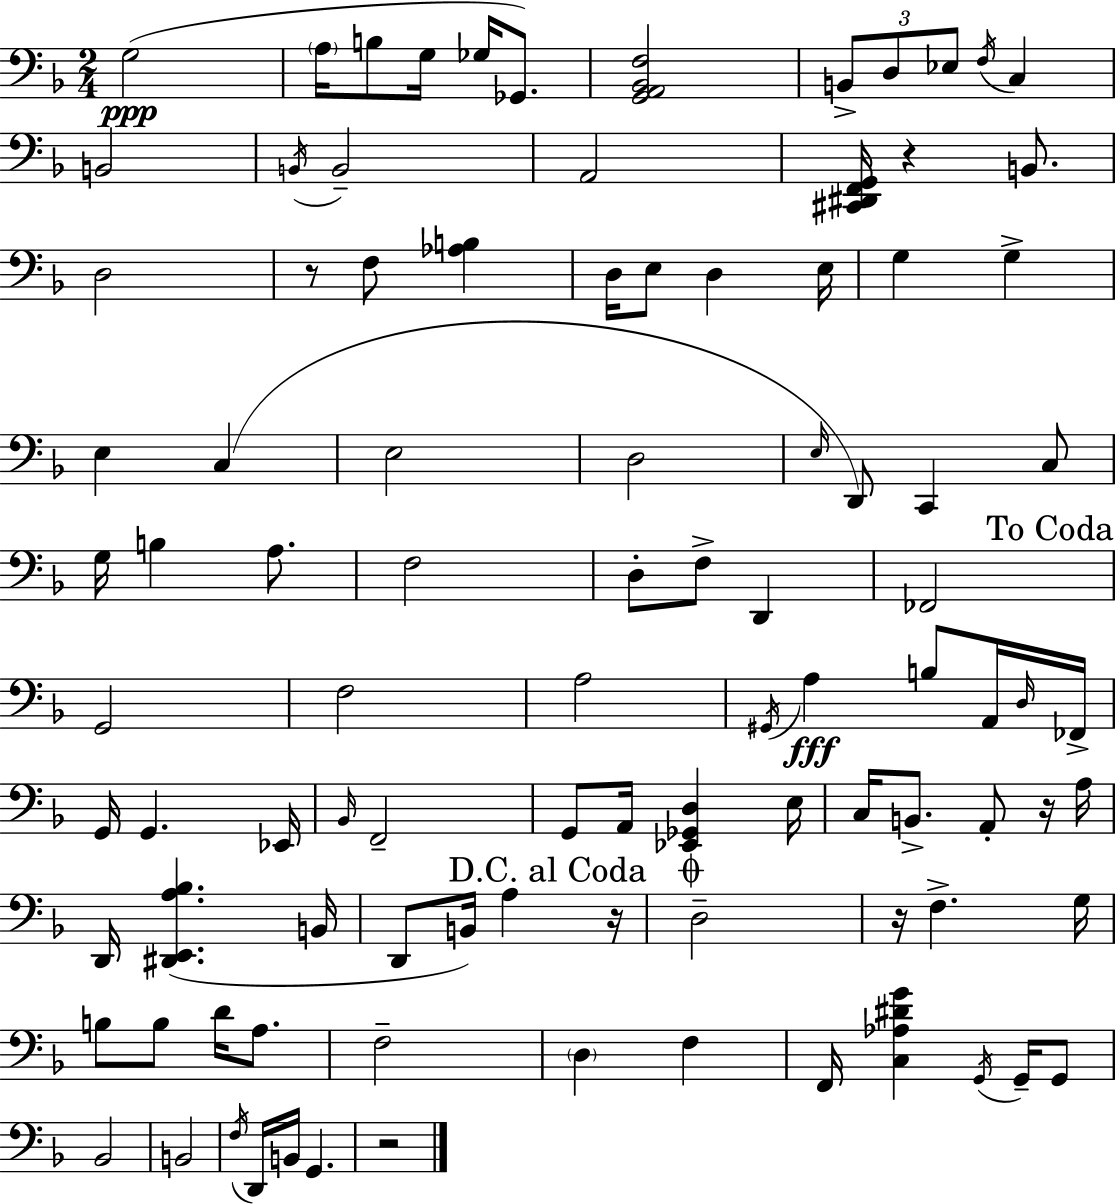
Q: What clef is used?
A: bass